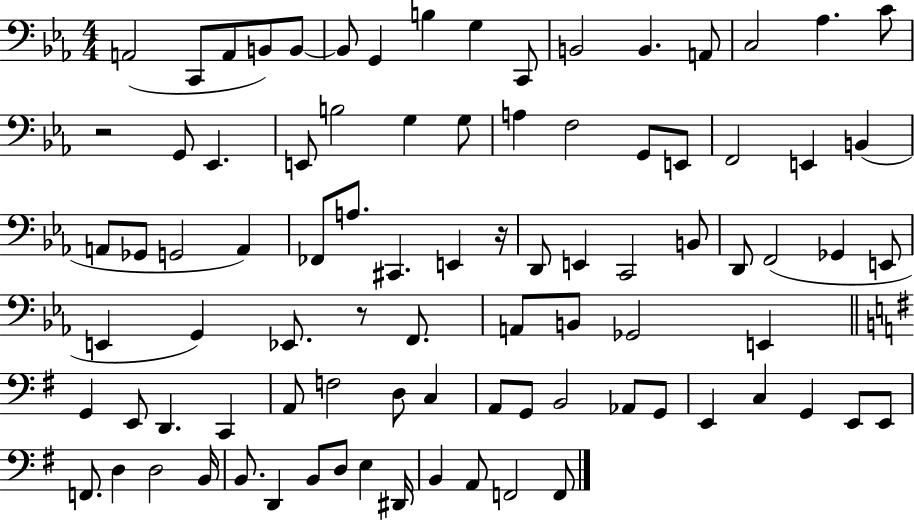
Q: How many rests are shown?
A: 3